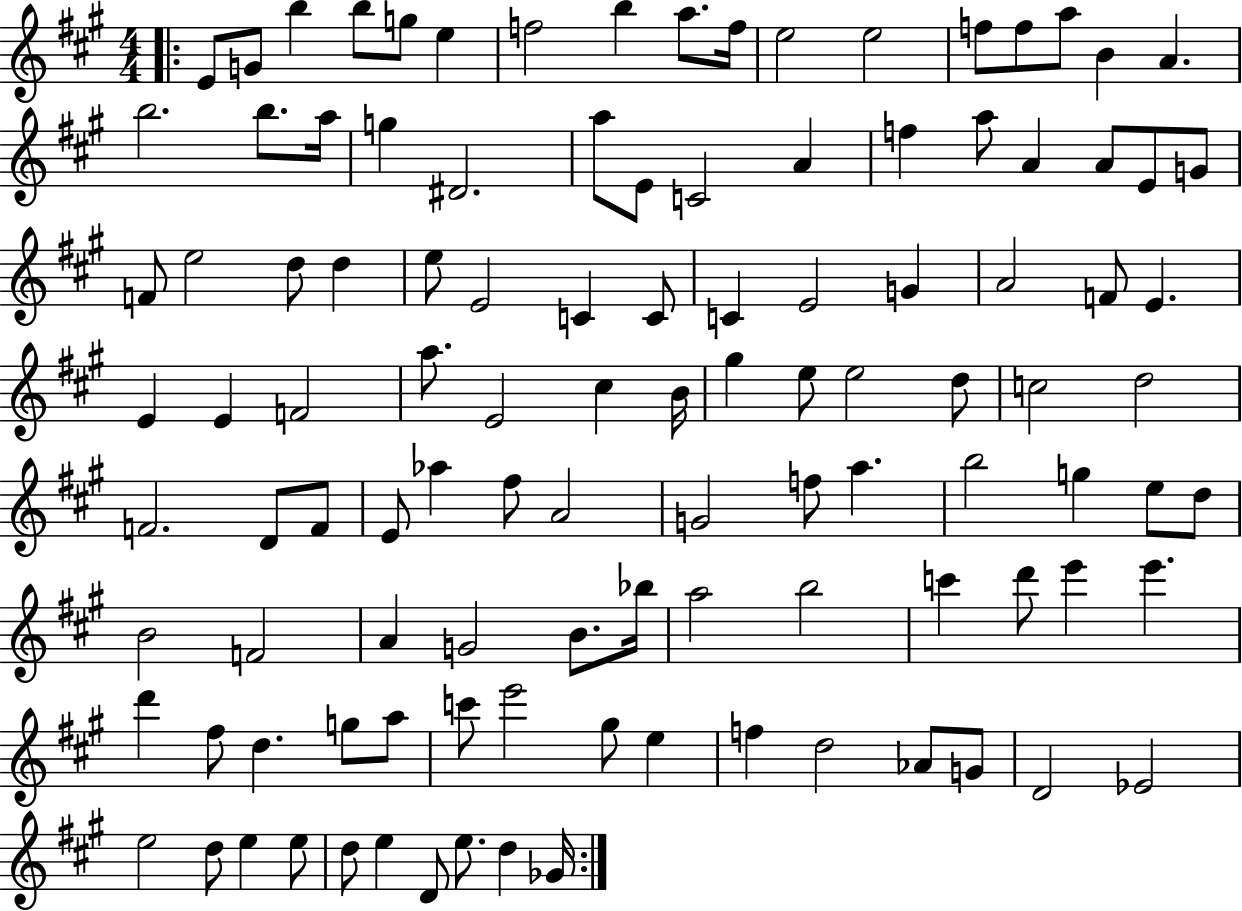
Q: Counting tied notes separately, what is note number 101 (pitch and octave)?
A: E5